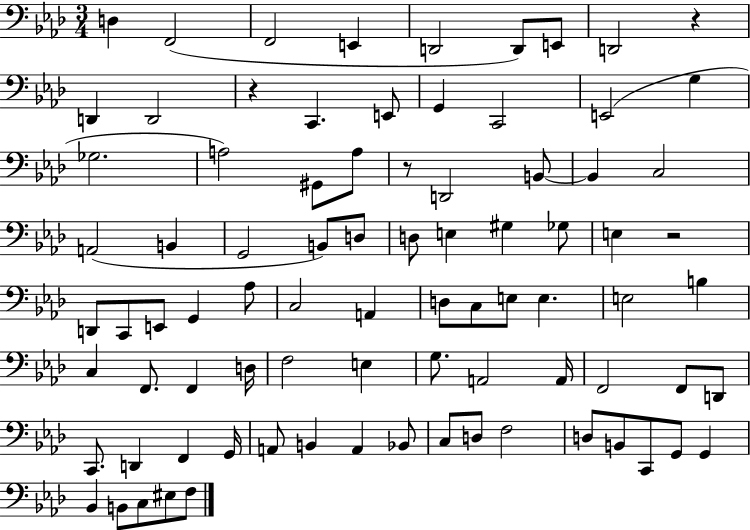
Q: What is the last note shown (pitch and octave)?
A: F3